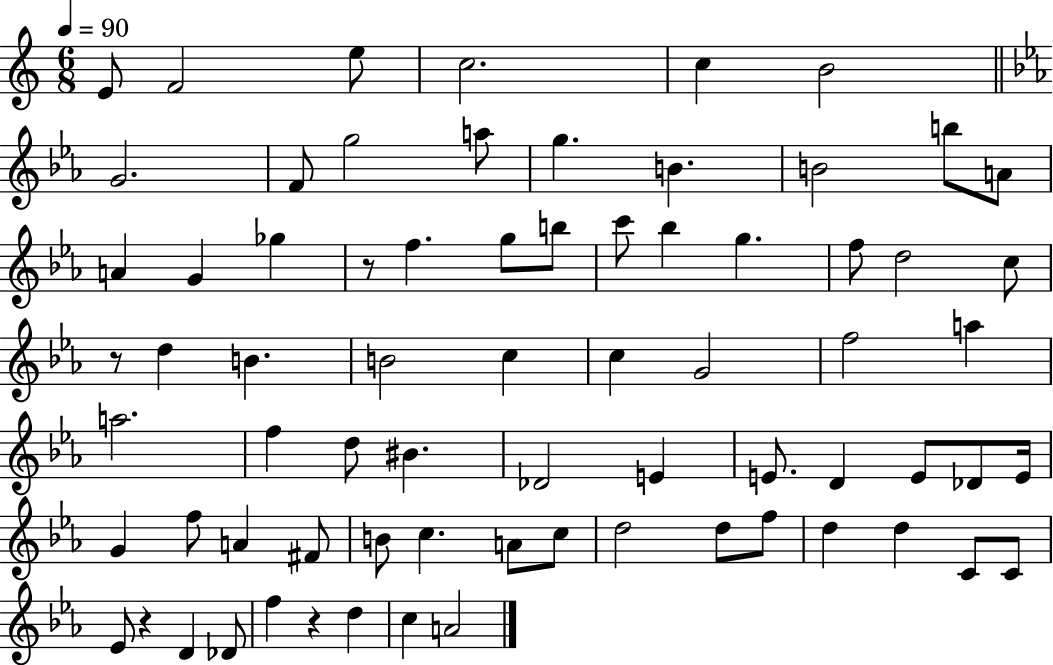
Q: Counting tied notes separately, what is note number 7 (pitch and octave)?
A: G4